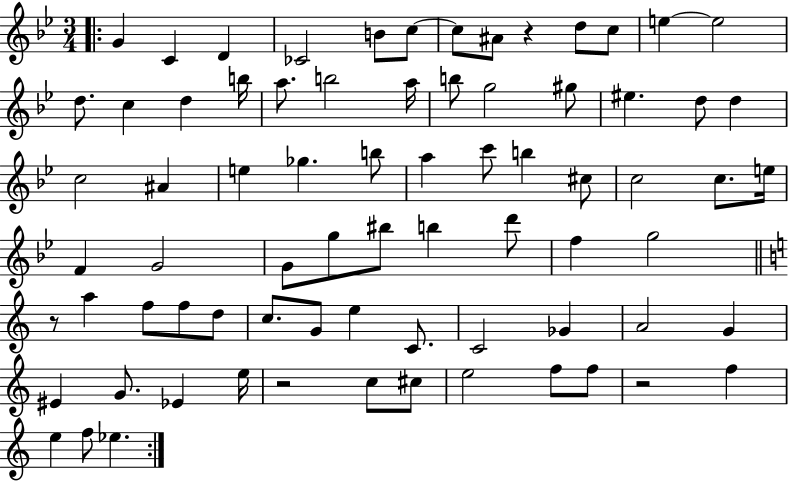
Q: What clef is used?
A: treble